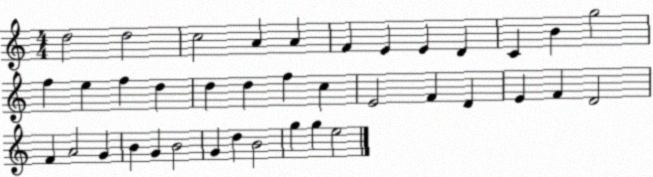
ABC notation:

X:1
T:
M:4/4
L:1/8
K:C
d4 d4 | c4 A2 A2 | F2 E2 E2 D2 | C2 B2 g4 |
f2 e2 f2 d2 | d2 d2 f2 c2 | E4 F2 D2 | E2 F2 D4 |
F2 A4 G2 | B2 G2 B4 | G2 d2 B4 | g2 g2 e4 |]